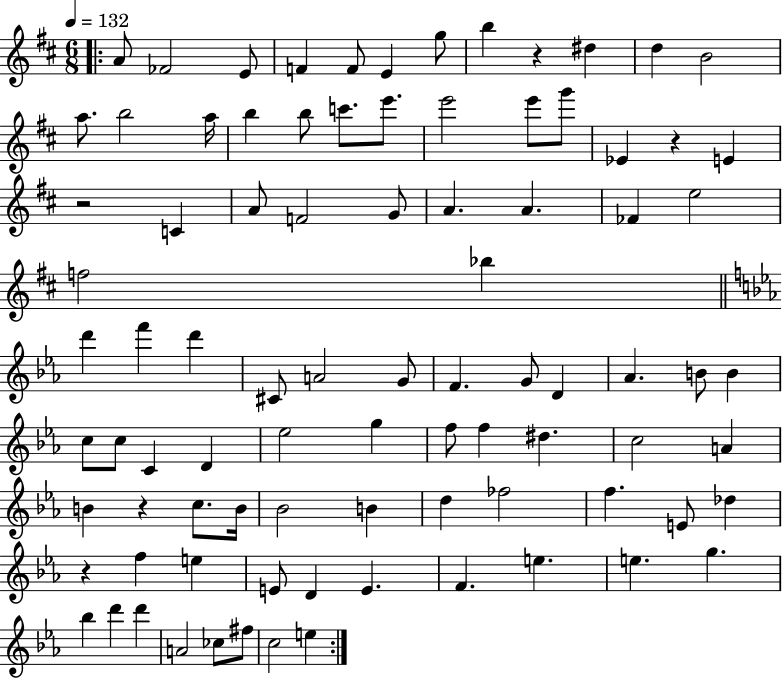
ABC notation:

X:1
T:
M:6/8
L:1/8
Q:1/4=132
K:D
|: A _F4 E | =F2 =F E2 g | b2 z2 ^d2 | d2 B4 |
a3/2 b4 a/2 | b2 b =c'3/2 e'3/2 | e'4 e' g' | _E2 z2 =E2 |
z4 =C2 | A =F4 G | A3 A3 | _F2 e4 |
=f4 _b2 ||
K:Cm
d'2 f'2 d'2 | ^C =A4 G | F3 G D2 | A3 =B =B2 |
c c C2 D2 | e4 g2 | f f2 ^d3 | c4 =A2 |
=B2 z2 c3/2 =B/2 | B4 =B2 | d2 _f4 | f3 =E _d2 |
z2 f2 =e2 | =E D2 =E3 | F3 =e3 | =e3 g3 |
b2 d'2 d'2 | =A4 _c ^f | c4 =e2 :|